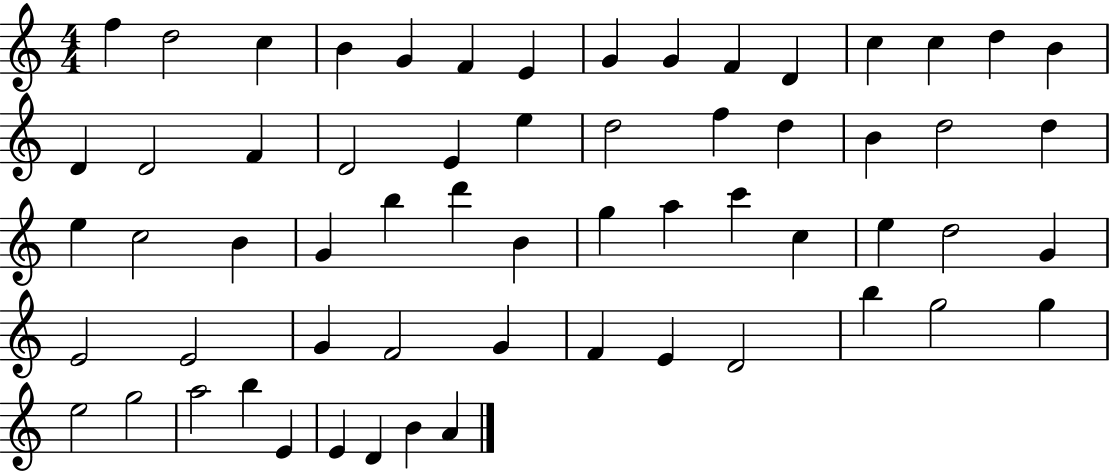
X:1
T:
M:4/4
L:1/8
K:C
f2 d4 c2 | B2 G2 F2 E2 | G2 G2 F2 D2 | c2 c2 d2 B2 |
D2 D4 F2 | D4 E2 e2 | d4 f2 d2 | B2 d4 d2 |
e2 c4 B2 | G2 b2 d'2 B2 | g2 a2 c'2 c2 | e2 d4 G2 |
E4 E4 | G2 F4 G2 | F2 E2 D4 | b2 g4 g2 |
e4 g4 | a4 b2 E2 | E2 D2 B2 A2 |]